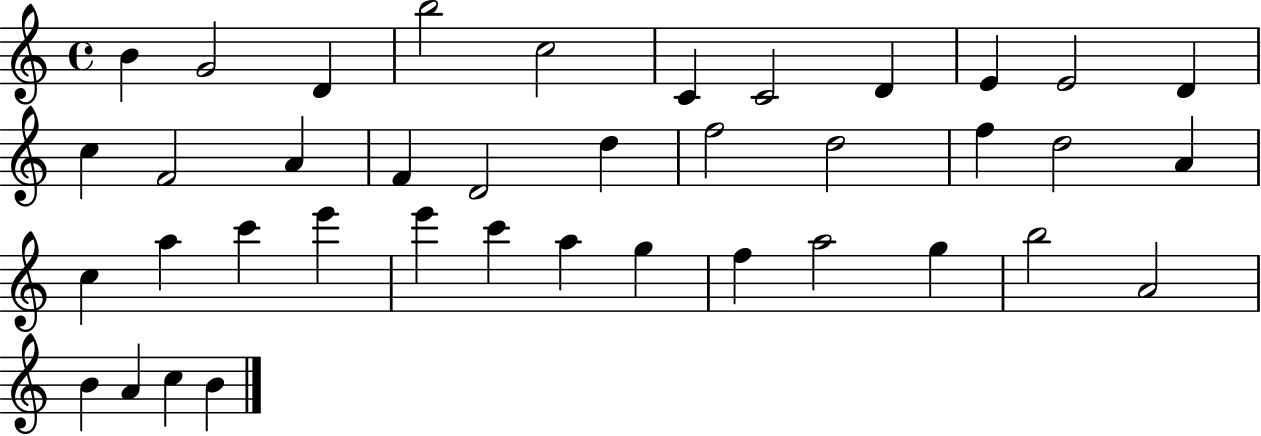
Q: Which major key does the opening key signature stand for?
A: C major